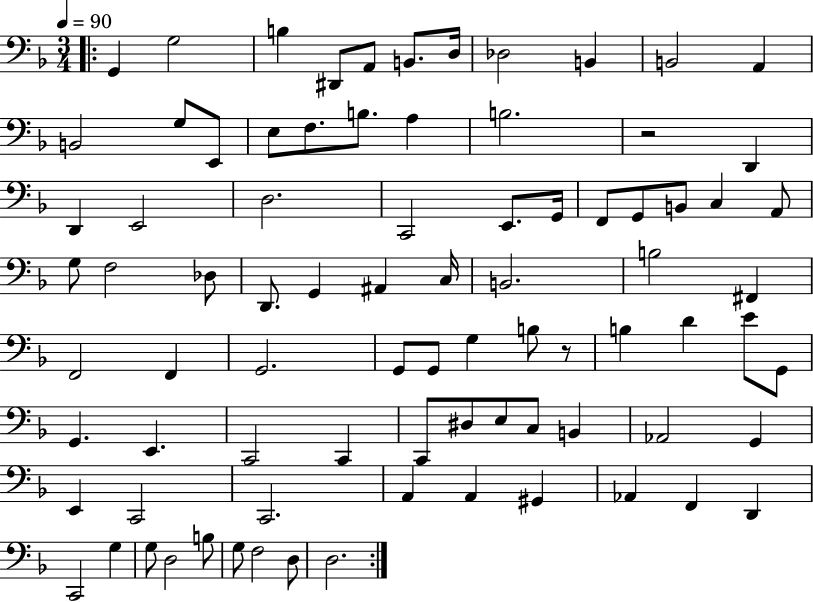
X:1
T:
M:3/4
L:1/8
Q:1/4=90
K:F clef=bass
|: G,,2 G,4 | =B,2 ^D,, A,, =B,,3/2 =D,/2 | _D,4 =B,,2 | =B,,4 A,,2 |
=B,,4 G, E,, | E, F,3/2 =B,3/2 A,2 | =B,6 | z4 D,,2 |
D,,2 E,,4 | D,6 | C,,4 E,,3/2 G,,/2 | F,, G,, =B,, C,2 A,, |
G, F,4 _D, | D,,3/2 G,,2 ^A,,2 C,/2 | =B,,6 | =B,4 ^F,,2 |
F,,4 F,,2 | G,,6 | G,, G,, G,2 =B, z | =B,2 D2 E G,, |
G,,3 E,,3 | C,,4 C,,2 | C,, ^D, E, C, =B,,2 | _A,,4 G,,2 |
E,,2 C,,4 | C,,6 | A,,2 A,,2 ^G,,2 | _A,,2 F,,2 D,,2 |
C,,4 G,2 | G, D,4 =B, | G, F,4 D, | D,6 :|